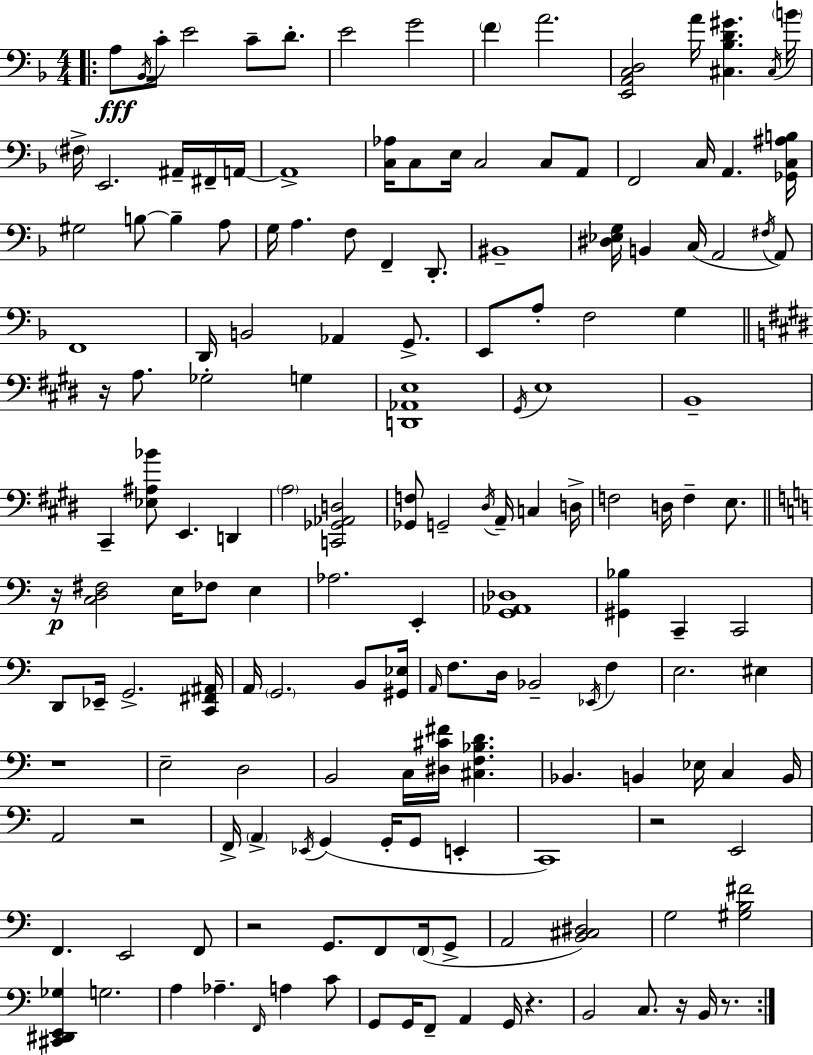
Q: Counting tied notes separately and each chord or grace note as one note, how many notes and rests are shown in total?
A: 161